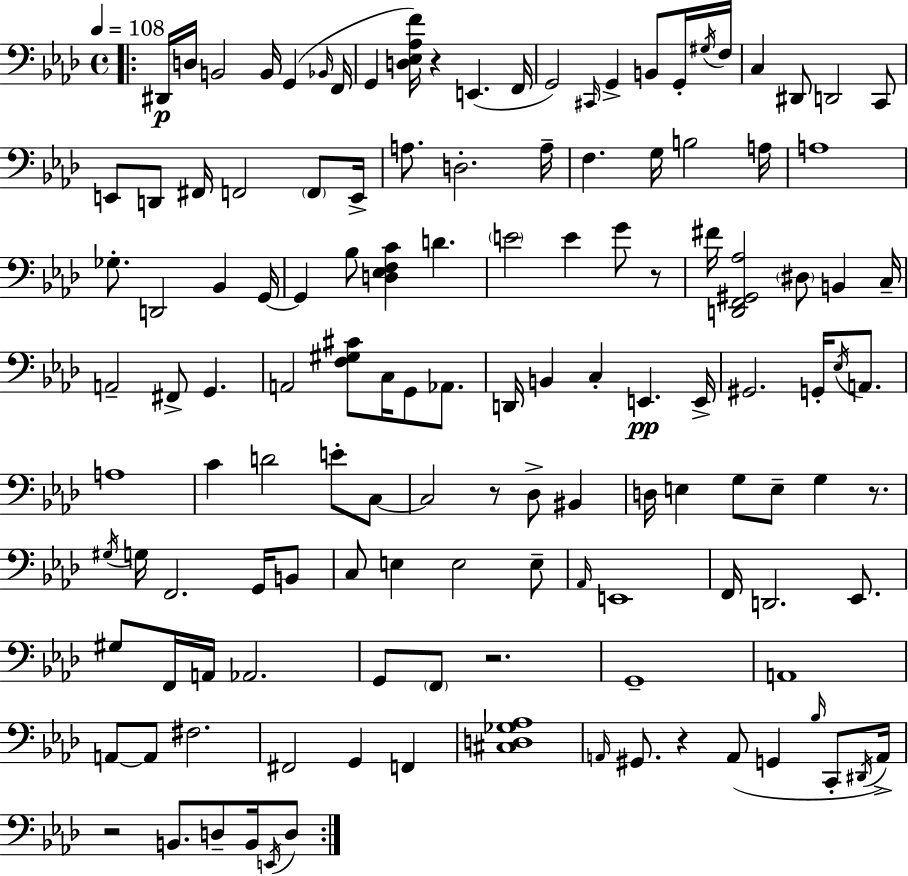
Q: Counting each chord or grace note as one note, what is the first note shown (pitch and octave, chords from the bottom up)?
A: D#2